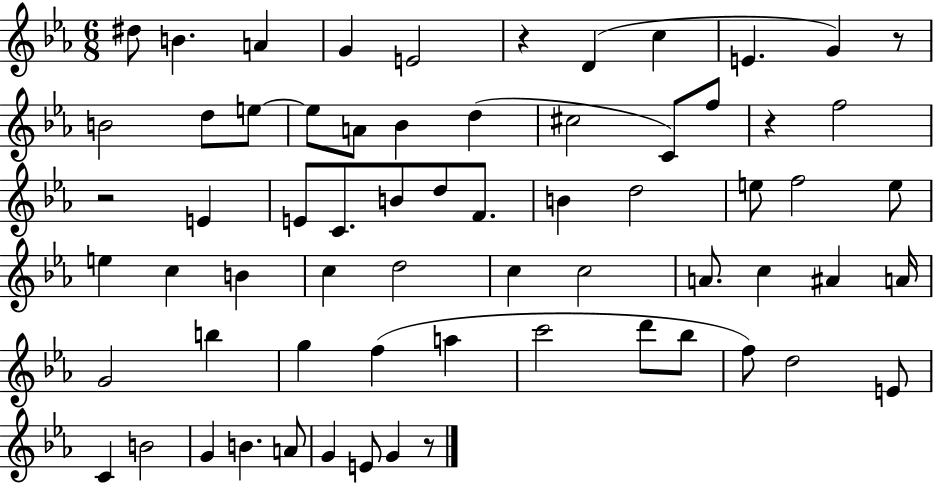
X:1
T:
M:6/8
L:1/8
K:Eb
^d =B3 =A2 | G2 =E4 | z2 (D2 c2 | =E3 G2) z |
=B4 d =e- | =e =A B2 (d2 | ^c4 =C) f | z2 f4 |
z4 =E2 | =E C3/2 =B d F3/2 | =B2 d4 | =e f4 =e |
=e2 c2 =B2 | c2 d4 | c2 c4 | =A3/2 c2 ^A2 =A/2 |
G4 =b2 | g2 (f2 =a2 | c'4 d' b | f) d4 =E |
C2 =B4 | G2 =B3 =A | G2 =E G2 z |]